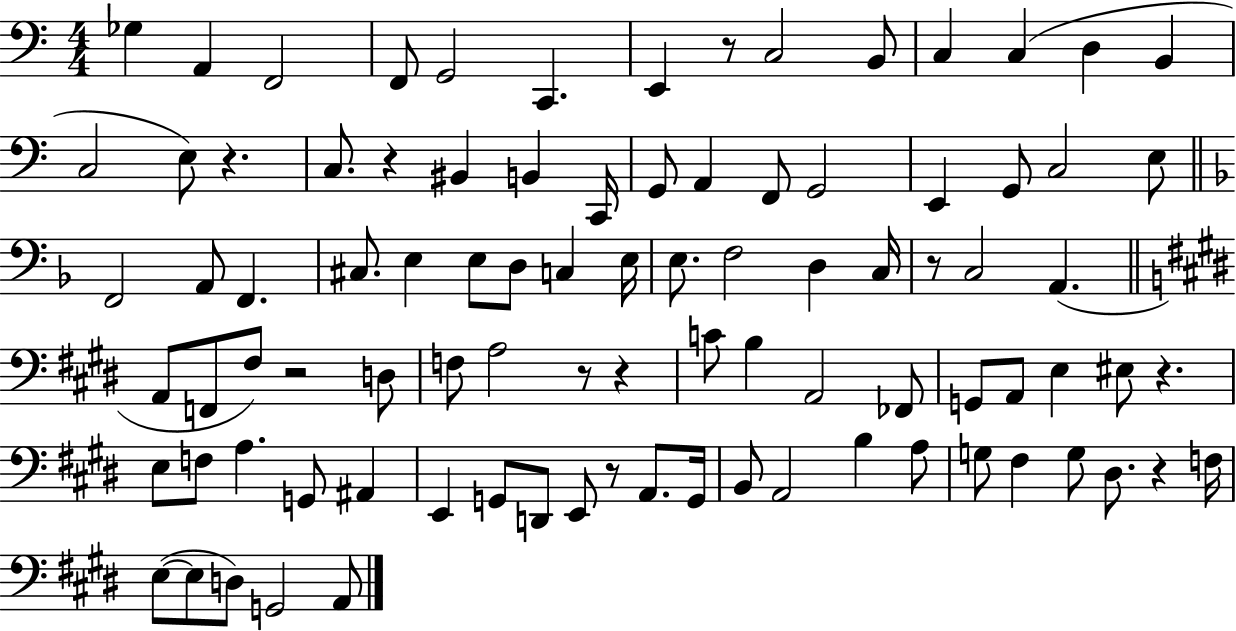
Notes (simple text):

Gb3/q A2/q F2/h F2/e G2/h C2/q. E2/q R/e C3/h B2/e C3/q C3/q D3/q B2/q C3/h E3/e R/q. C3/e. R/q B#2/q B2/q C2/s G2/e A2/q F2/e G2/h E2/q G2/e C3/h E3/e F2/h A2/e F2/q. C#3/e. E3/q E3/e D3/e C3/q E3/s E3/e. F3/h D3/q C3/s R/e C3/h A2/q. A2/e F2/e F#3/e R/h D3/e F3/e A3/h R/e R/q C4/e B3/q A2/h Fb2/e G2/e A2/e E3/q E#3/e R/q. E3/e F3/e A3/q. G2/e A#2/q E2/q G2/e D2/e E2/e R/e A2/e. G2/s B2/e A2/h B3/q A3/e G3/e F#3/q G3/e D#3/e. R/q F3/s E3/e E3/e D3/e G2/h A2/e